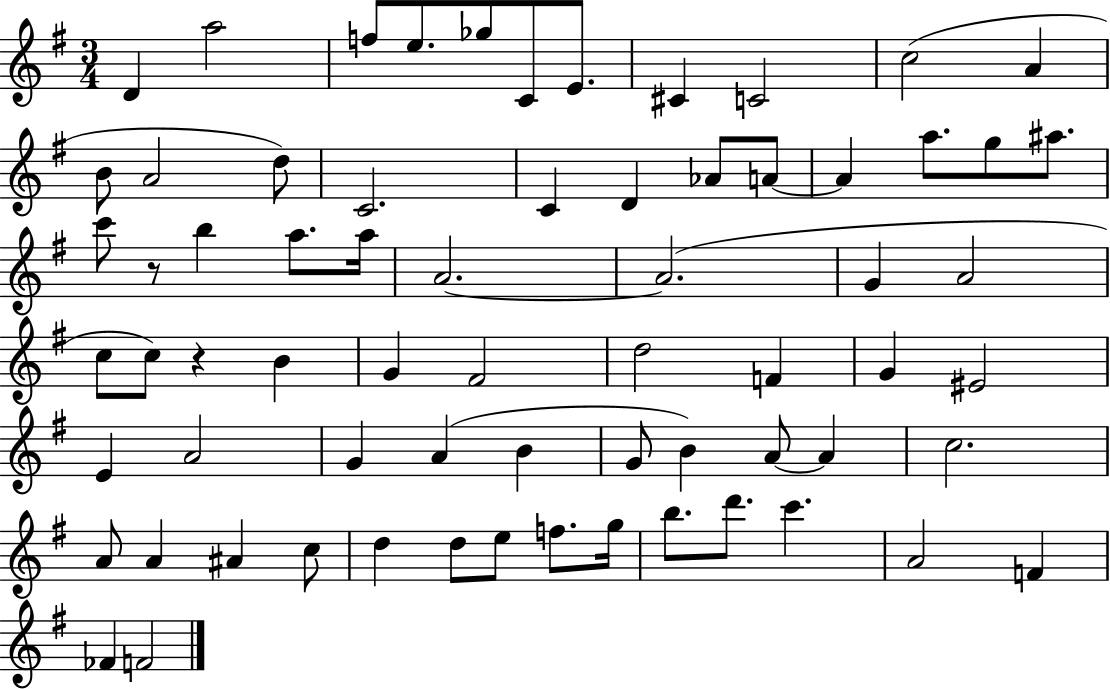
D4/q A5/h F5/e E5/e. Gb5/e C4/e E4/e. C#4/q C4/h C5/h A4/q B4/e A4/h D5/e C4/h. C4/q D4/q Ab4/e A4/e A4/q A5/e. G5/e A#5/e. C6/e R/e B5/q A5/e. A5/s A4/h. A4/h. G4/q A4/h C5/e C5/e R/q B4/q G4/q F#4/h D5/h F4/q G4/q E#4/h E4/q A4/h G4/q A4/q B4/q G4/e B4/q A4/e A4/q C5/h. A4/e A4/q A#4/q C5/e D5/q D5/e E5/e F5/e. G5/s B5/e. D6/e. C6/q. A4/h F4/q Fb4/q F4/h